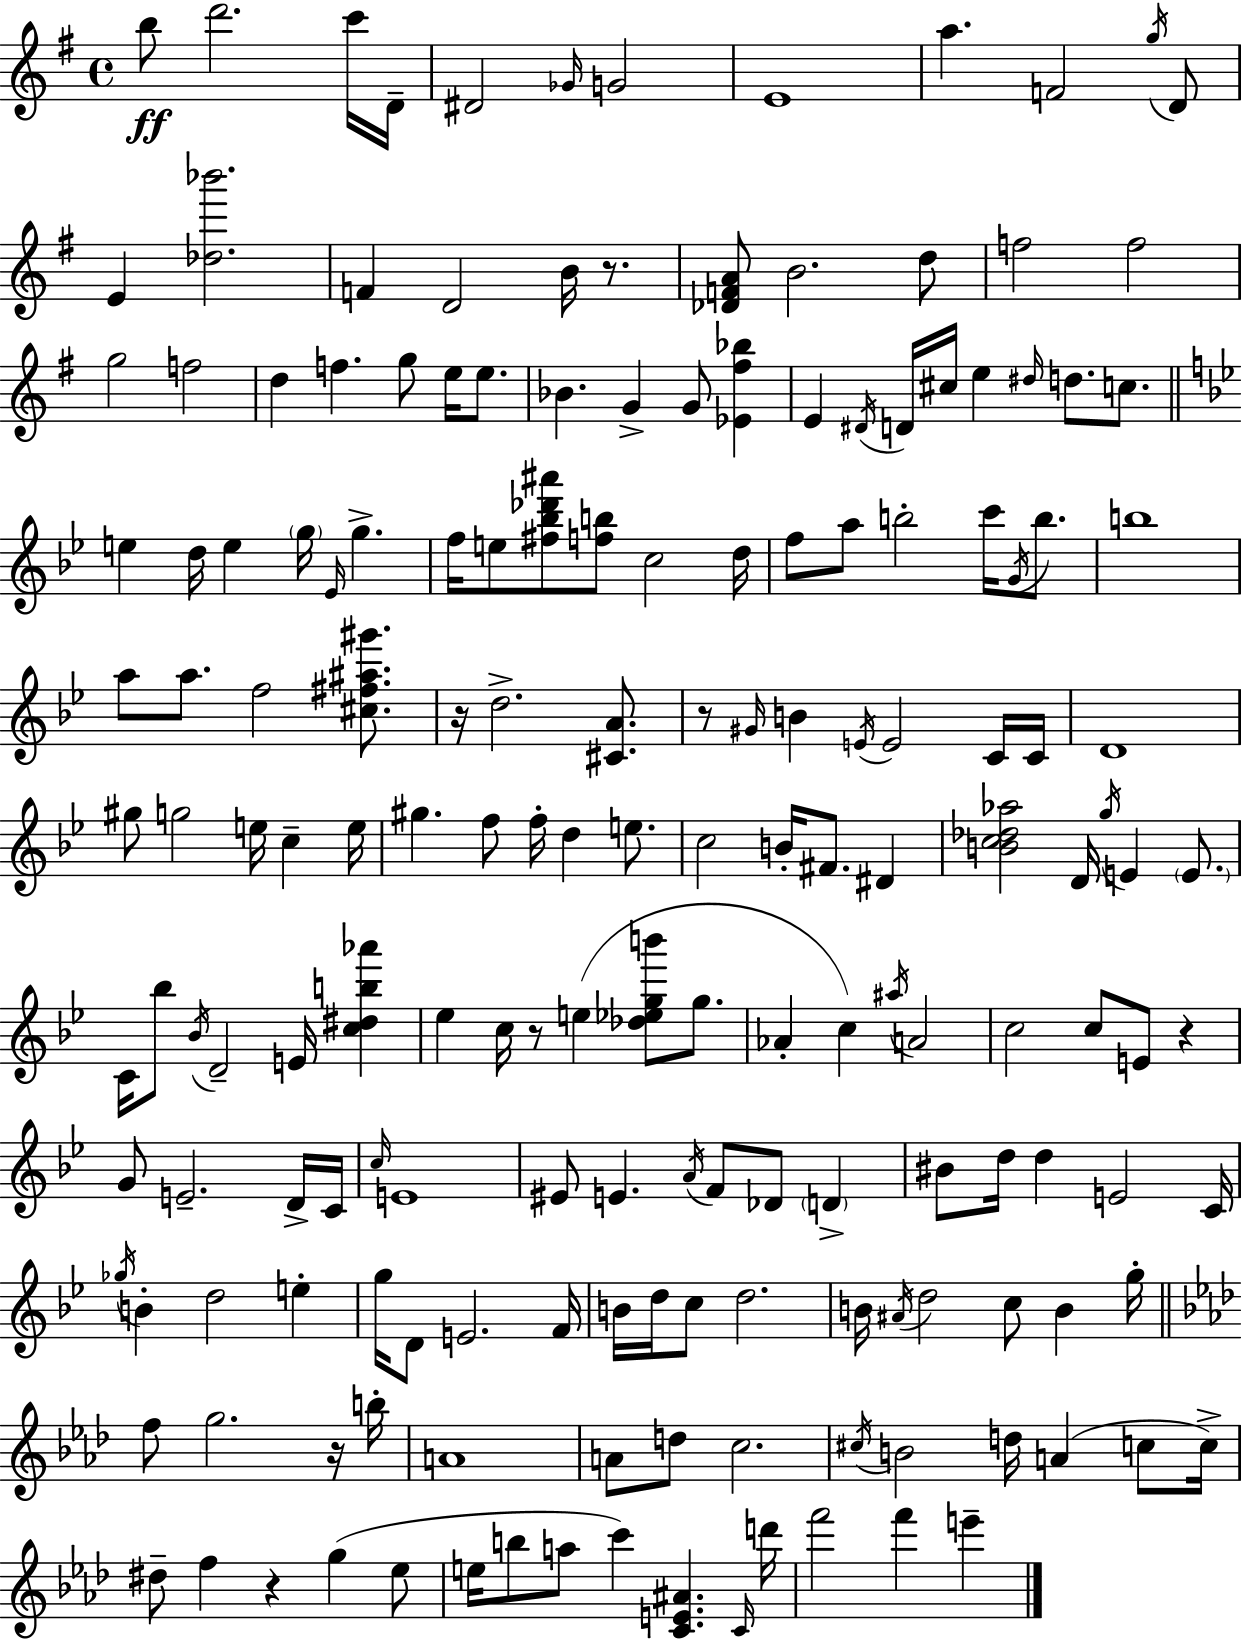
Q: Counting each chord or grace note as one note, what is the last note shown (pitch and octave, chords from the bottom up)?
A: E6